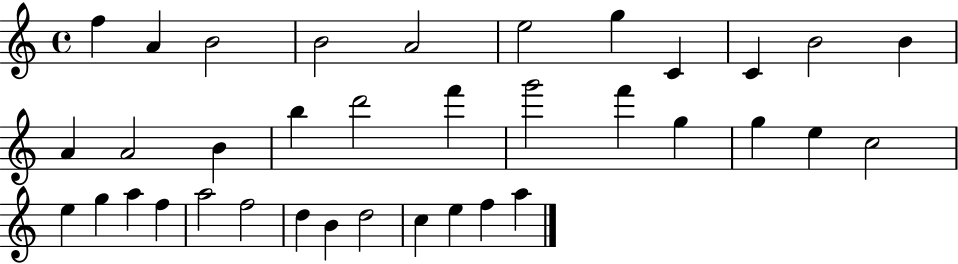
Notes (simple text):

F5/q A4/q B4/h B4/h A4/h E5/h G5/q C4/q C4/q B4/h B4/q A4/q A4/h B4/q B5/q D6/h F6/q G6/h F6/q G5/q G5/q E5/q C5/h E5/q G5/q A5/q F5/q A5/h F5/h D5/q B4/q D5/h C5/q E5/q F5/q A5/q